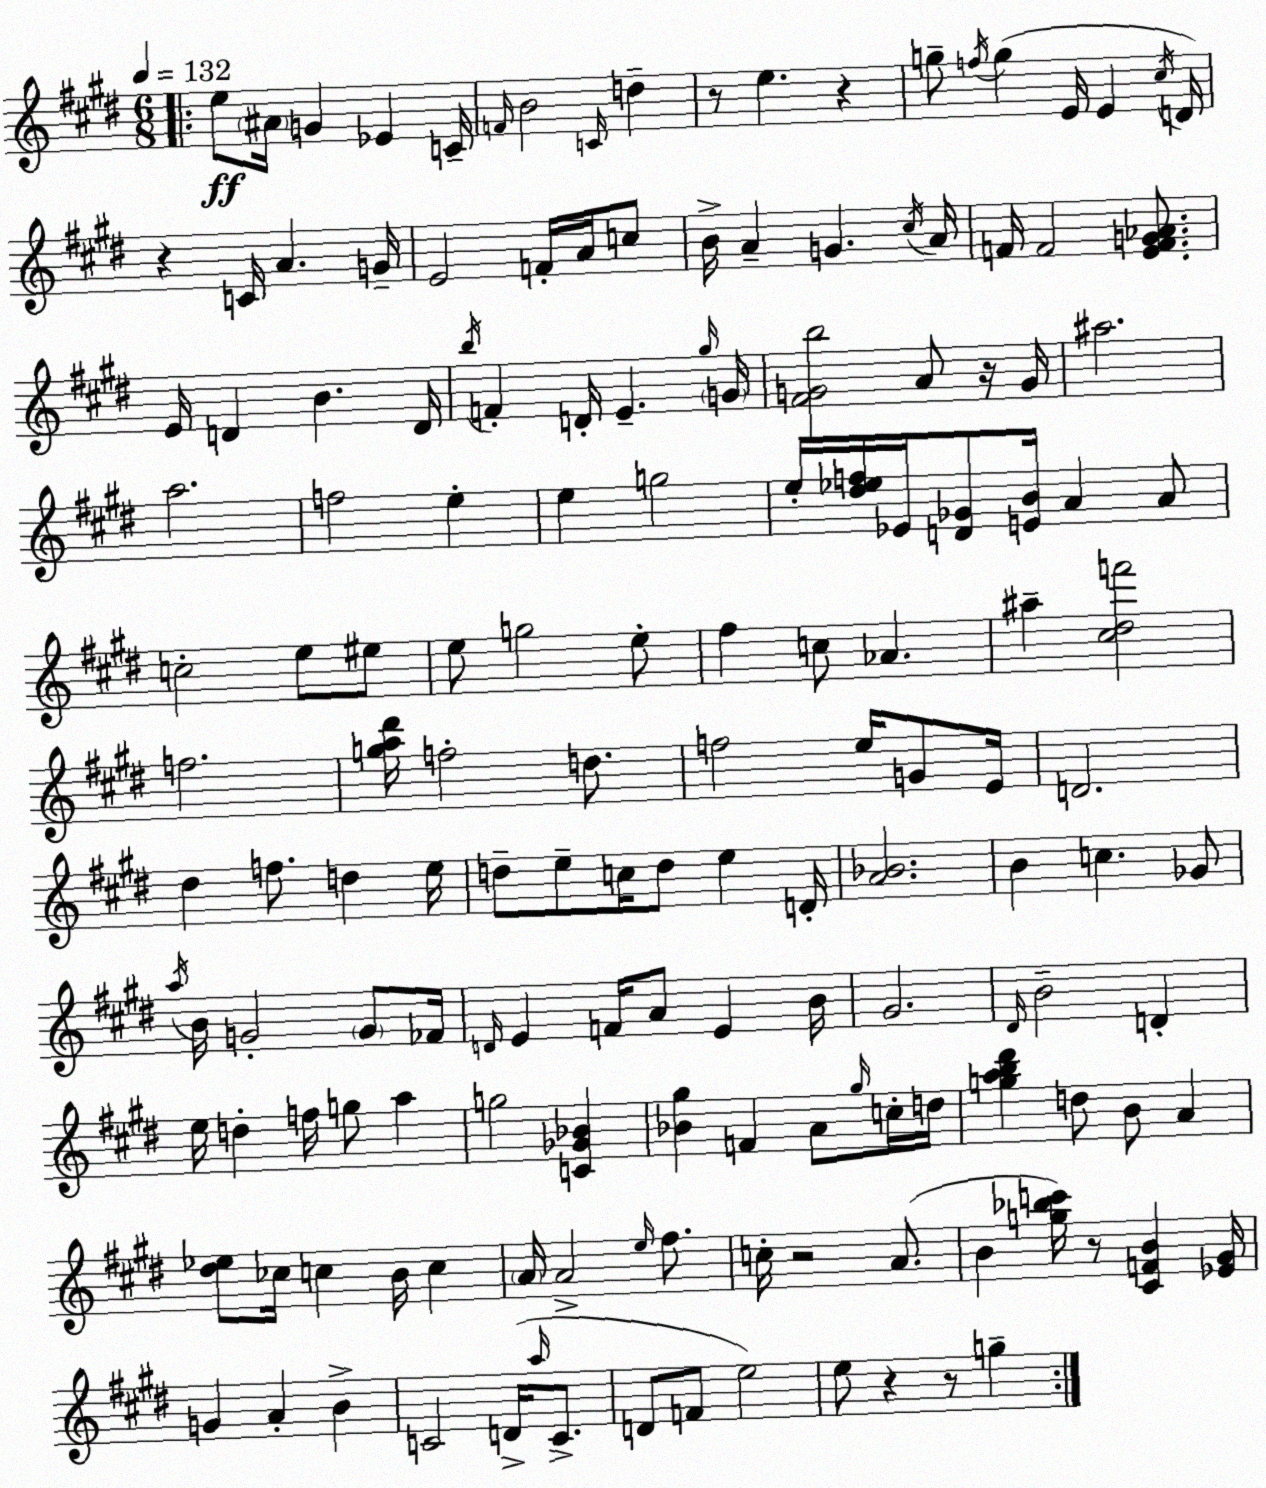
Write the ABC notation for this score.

X:1
T:
M:6/8
L:1/8
Q:1/4=132
K:E
|: !ff!e ^A/2 =G2 _E2 !tenuto!=C/2 | {=F/2} B4 {=C/2} !tenuto!=d2 | z e3 z2 | !tenuto!=g {/=f/2} (=g2 E/2 E2 {/c/2} =D/2) |
z2 =C/2 A3 !tenuto!=G/2 | E4 .=F/2 A/2 =c | !accent!B/2 !tenuto!A2 =G3 {/c/2} A/2 | =F/2 =F4 [E=F=G_A]3/2 |
E/2 =D2 B3 =D/2 | {/b/2} .=F2 .=D/2 !tenuto!E3 {g/2} =G/2 | [F=Gb]4 A z/2 =G/2 | ^a6 |
a6 | =f4 .e2 | e2 =g4 | .e/2 [d_e=f]/2 _E/2 [=D_G] [=EB]/2 A2 A |
.=c4 e ^e | e =g4 .e | f2 =c _A3 | !tenuto!^a2 [cd=f']4 |
=f6 | [=gad']/2 .=f4 =d3/2 | =f4 e/2 =G E/2 | =D6 |
d2 =f3/2 =d2 e/2 | !tenuto!=d !tenuto!e =c/2 =d e2 .=D/2 | [A_B]6 | B2 =c3 _G |
{/a/2} B/2 .=G4 =G _F/2 | {=D/2} E2 =F/2 A E2 B/2 | G6 | {D/2} !tenuto!B4 .=D2 |
e/2 .=d2 =f/2 =g a2 | =g4 [=C_G_B]2 | [_Bg]2 =F2 A {g/2} .=c/2 =d/2 | [=gabd']2 =d B A2 |
[d_e] _c/2 =c2 B/2 =c2 | A/2 !accent!A4 {e/2} f3/2 | .=c/2 z4 (A3/2 | B2 [=g_b=c']/2) z [^C=F=B]2 [_E^G]/2 |
=G2 .A2 !accent!B2 | =C4 (!accent!=D/2 {a/2} !accent!=C3/2 | =D =F e4) | e z2 z !tenuto!=g2 :|